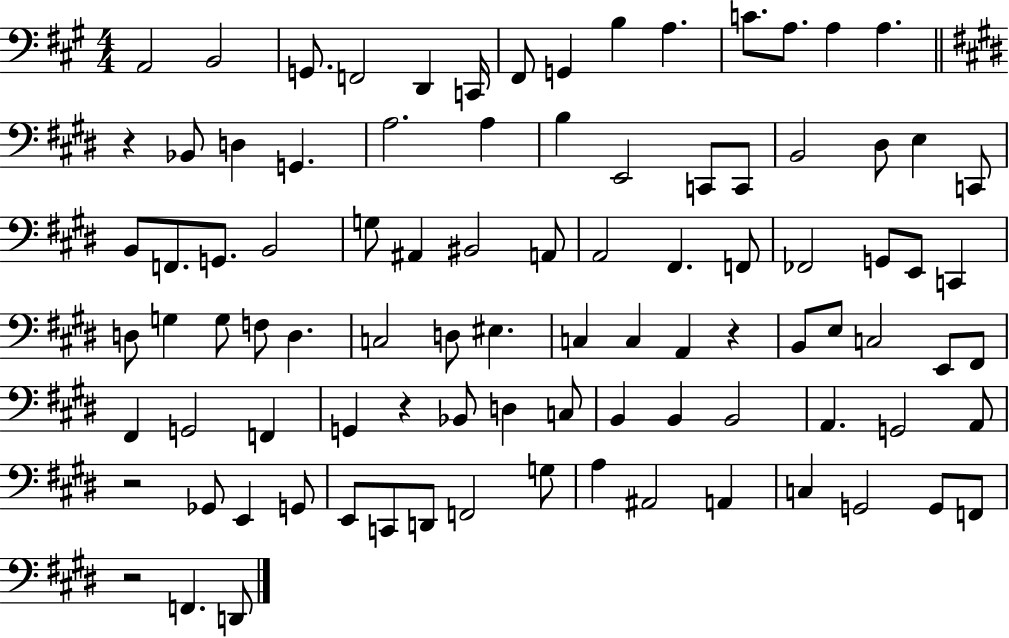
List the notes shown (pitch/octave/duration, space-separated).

A2/h B2/h G2/e. F2/h D2/q C2/s F#2/e G2/q B3/q A3/q. C4/e. A3/e. A3/q A3/q. R/q Bb2/e D3/q G2/q. A3/h. A3/q B3/q E2/h C2/e C2/e B2/h D#3/e E3/q C2/e B2/e F2/e. G2/e. B2/h G3/e A#2/q B#2/h A2/e A2/h F#2/q. F2/e Fb2/h G2/e E2/e C2/q D3/e G3/q G3/e F3/e D3/q. C3/h D3/e E#3/q. C3/q C3/q A2/q R/q B2/e E3/e C3/h E2/e F#2/e F#2/q G2/h F2/q G2/q R/q Bb2/e D3/q C3/e B2/q B2/q B2/h A2/q. G2/h A2/e R/h Gb2/e E2/q G2/e E2/e C2/e D2/e F2/h G3/e A3/q A#2/h A2/q C3/q G2/h G2/e F2/e R/h F2/q. D2/e